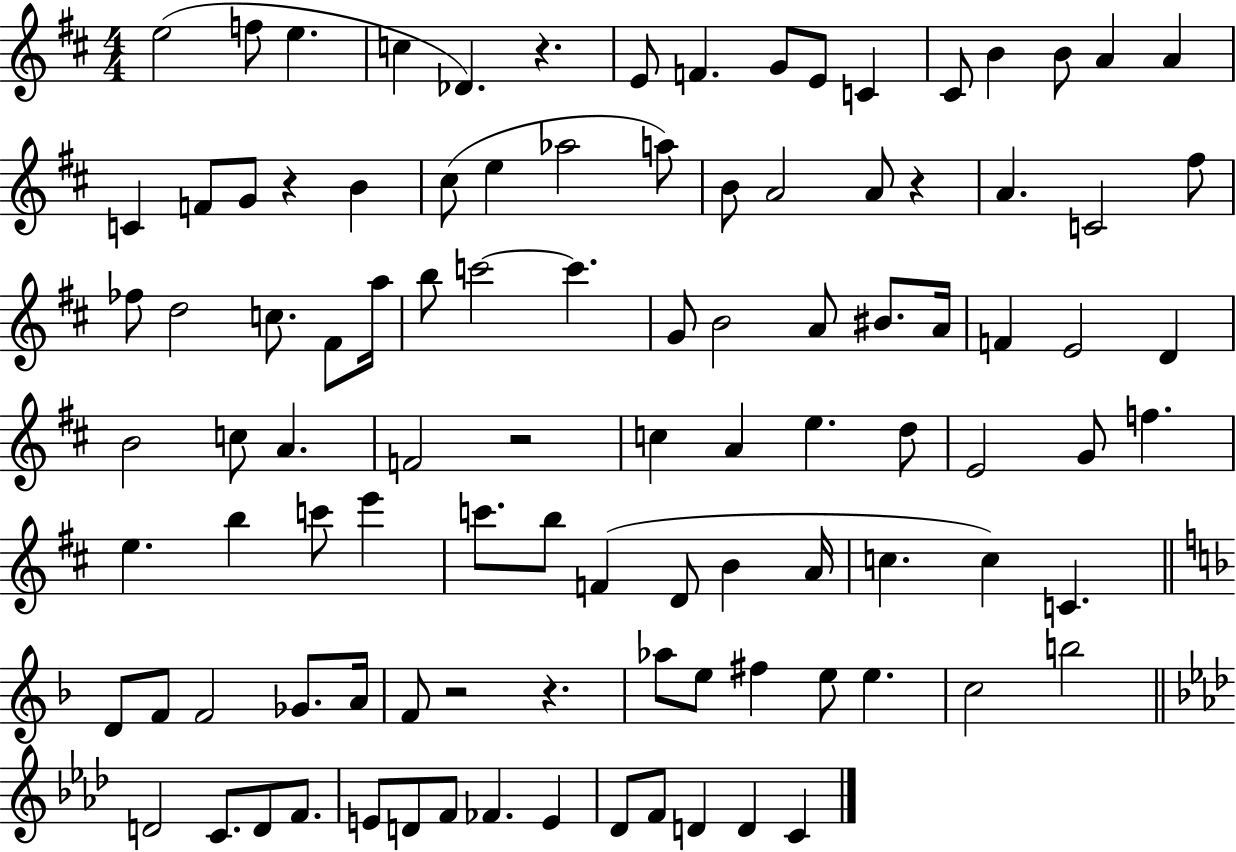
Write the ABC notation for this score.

X:1
T:
M:4/4
L:1/8
K:D
(e4 =f e3 | =c2 _D3) z3 | E =F3 G E =C2 | C B2 B A2 A2 |
=C2 =F G z2 B2 | (c e2 _a4 =a) | B A4 A z2 | A3 =C4 f |
_f d4 =c3/2 ^F a/2 | b =c'4- =c'3 | G B4 A ^B3/2 A/2 | =F2 E4 D2 |
B4 =c A3 | =F4 z4 | =c2 A2 e3 d | E4 G =f3 |
e3 b2 =c' e'2 | =c'3/2 b (=F2 D B2 A/2 | =c3 =c2) =C3 ||
K:F
D F F4 _G3/2 A/2 | F z4 z3 | _a e ^f2 e e3 | c4 =b4 ||
K:Ab
=D4 C3/2 =D F3/2 | =E =D F _F3 =E2 | D F =D2 =D2 C2 |]